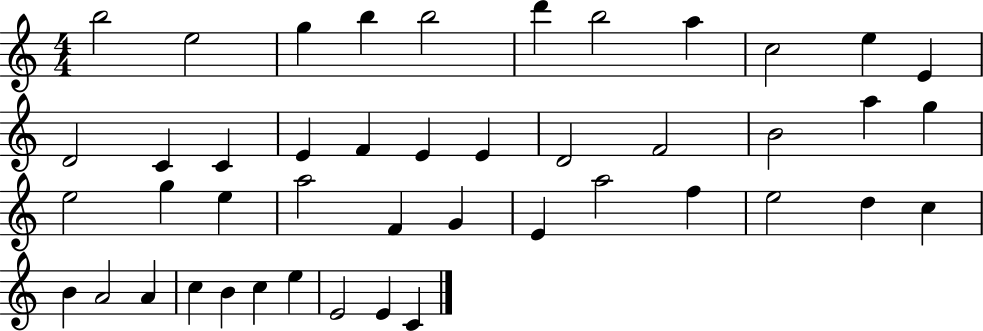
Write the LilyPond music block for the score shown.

{
  \clef treble
  \numericTimeSignature
  \time 4/4
  \key c \major
  b''2 e''2 | g''4 b''4 b''2 | d'''4 b''2 a''4 | c''2 e''4 e'4 | \break d'2 c'4 c'4 | e'4 f'4 e'4 e'4 | d'2 f'2 | b'2 a''4 g''4 | \break e''2 g''4 e''4 | a''2 f'4 g'4 | e'4 a''2 f''4 | e''2 d''4 c''4 | \break b'4 a'2 a'4 | c''4 b'4 c''4 e''4 | e'2 e'4 c'4 | \bar "|."
}